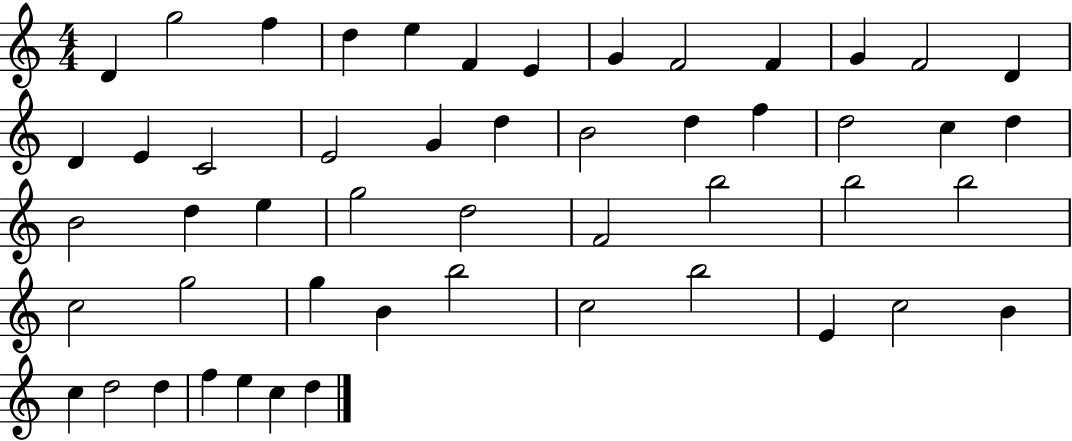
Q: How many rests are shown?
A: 0